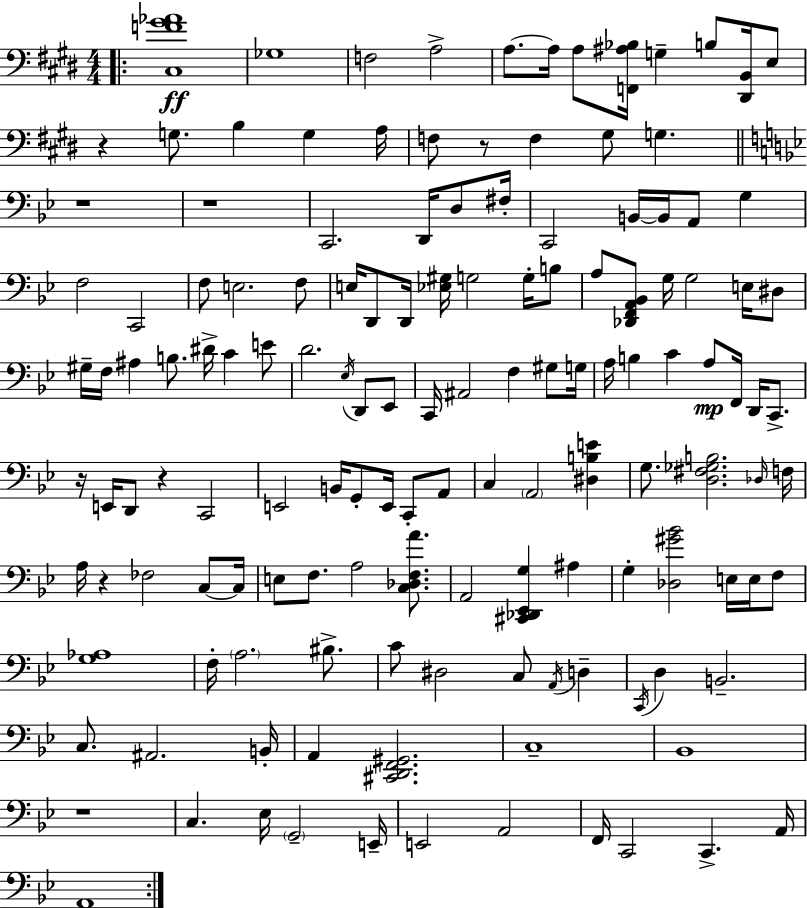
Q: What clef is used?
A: bass